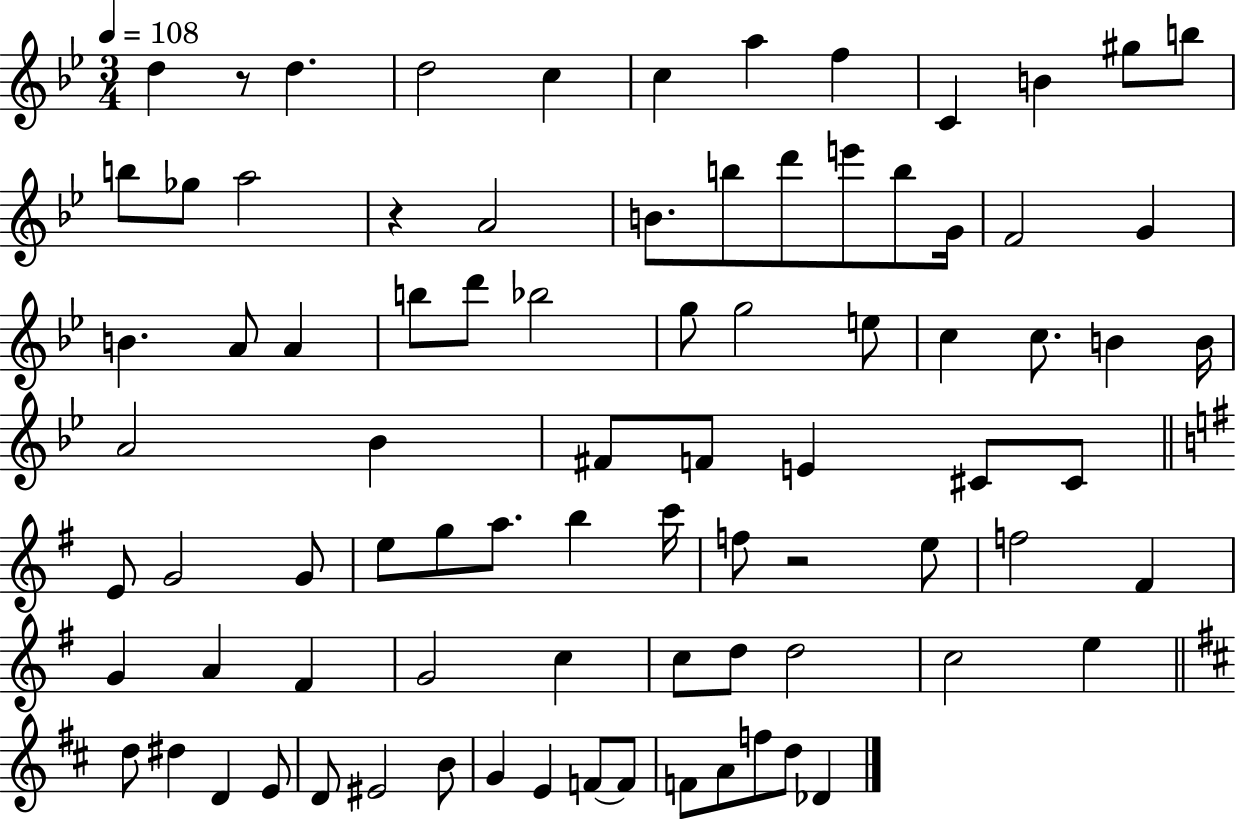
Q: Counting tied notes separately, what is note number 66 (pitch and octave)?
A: D5